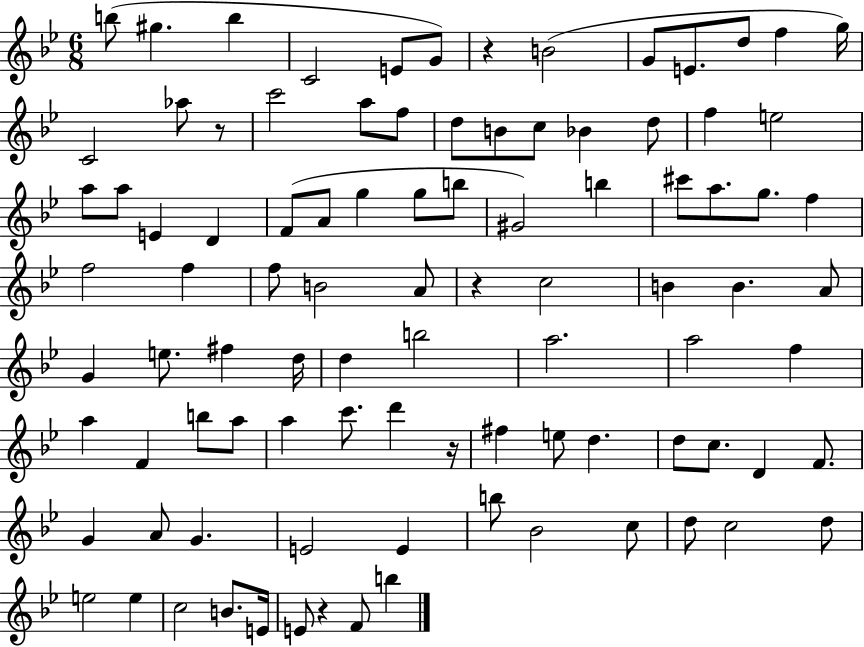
{
  \clef treble
  \numericTimeSignature
  \time 6/8
  \key bes \major
  b''8( gis''4. b''4 | c'2 e'8 g'8) | r4 b'2( | g'8 e'8. d''8 f''4 g''16) | \break c'2 aes''8 r8 | c'''2 a''8 f''8 | d''8 b'8 c''8 bes'4 d''8 | f''4 e''2 | \break a''8 a''8 e'4 d'4 | f'8( a'8 g''4 g''8 b''8 | gis'2) b''4 | cis'''8 a''8. g''8. f''4 | \break f''2 f''4 | f''8 b'2 a'8 | r4 c''2 | b'4 b'4. a'8 | \break g'4 e''8. fis''4 d''16 | d''4 b''2 | a''2. | a''2 f''4 | \break a''4 f'4 b''8 a''8 | a''4 c'''8. d'''4 r16 | fis''4 e''8 d''4. | d''8 c''8. d'4 f'8. | \break g'4 a'8 g'4. | e'2 e'4 | b''8 bes'2 c''8 | d''8 c''2 d''8 | \break e''2 e''4 | c''2 b'8. e'16 | e'8 r4 f'8 b''4 | \bar "|."
}